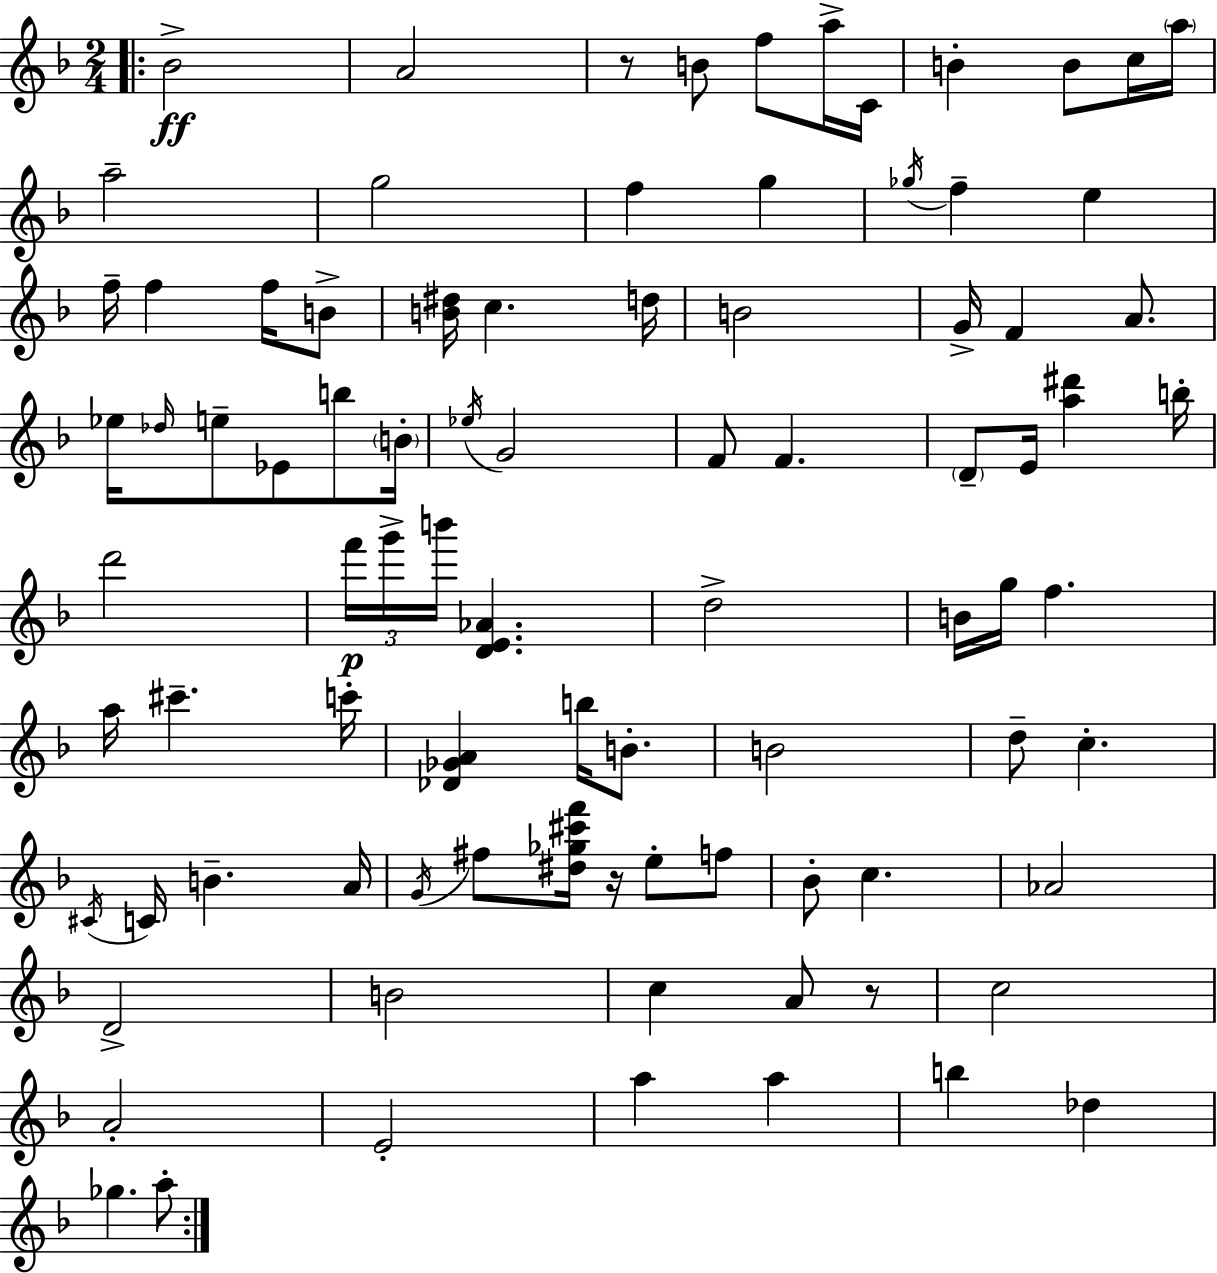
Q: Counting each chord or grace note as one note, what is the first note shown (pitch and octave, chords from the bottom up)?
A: Bb4